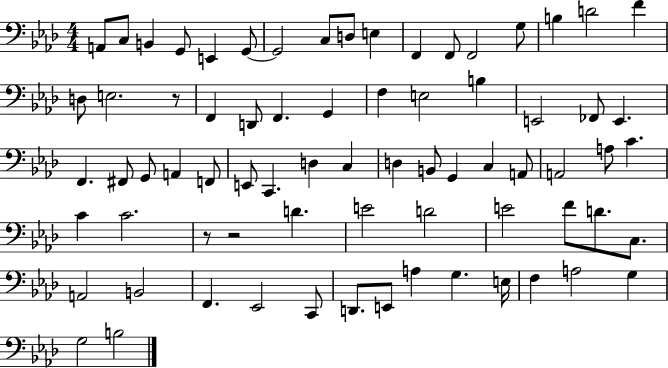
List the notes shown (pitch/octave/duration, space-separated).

A2/e C3/e B2/q G2/e E2/q G2/e G2/h C3/e D3/e E3/q F2/q F2/e F2/h G3/e B3/q D4/h F4/q D3/e E3/h. R/e F2/q D2/e F2/q. G2/q F3/q E3/h B3/q E2/h Fb2/e E2/q. F2/q. F#2/e G2/e A2/q F2/e E2/e C2/q. D3/q C3/q D3/q B2/e G2/q C3/q A2/e A2/h A3/e C4/q. C4/q C4/h. R/e R/h D4/q. E4/h D4/h E4/h F4/e D4/e. C3/e. A2/h B2/h F2/q. Eb2/h C2/e D2/e. E2/e A3/q G3/q. E3/s F3/q A3/h G3/q G3/h B3/h